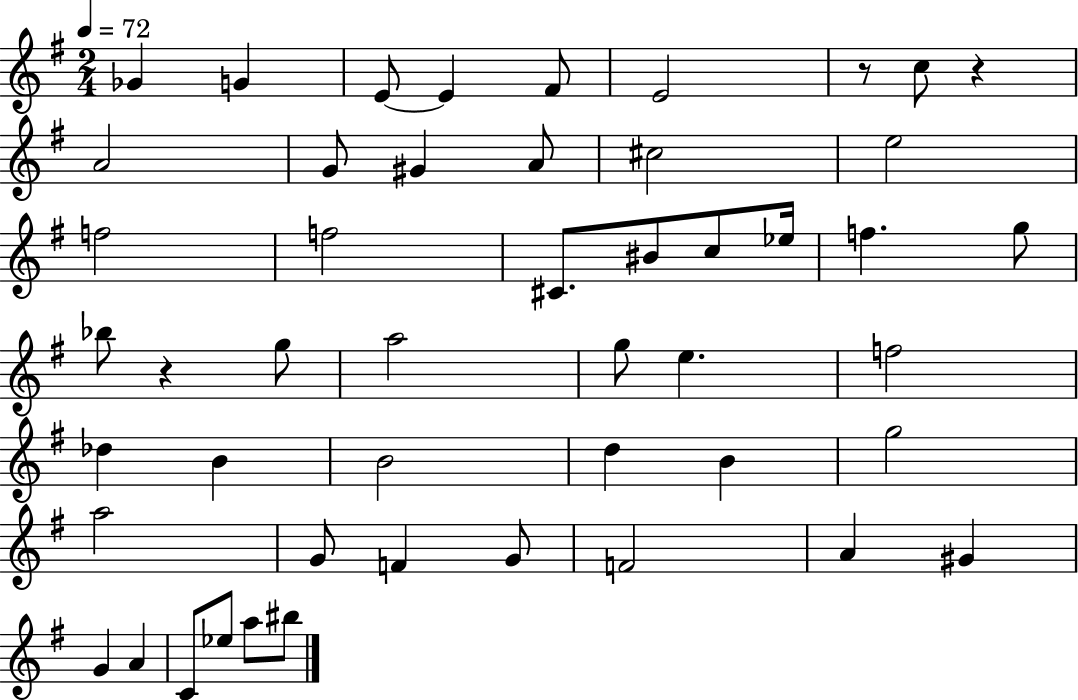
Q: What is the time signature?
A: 2/4